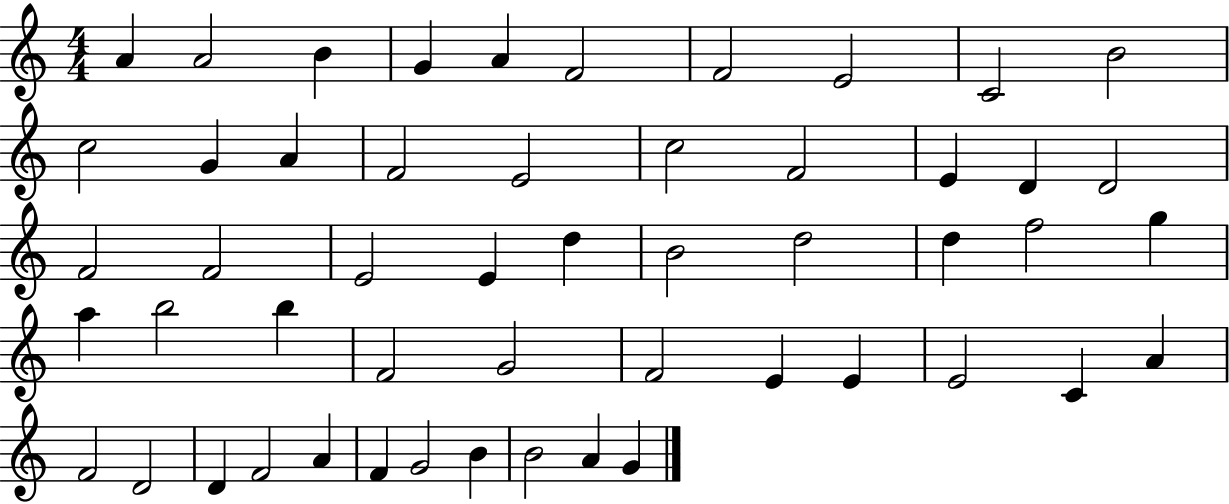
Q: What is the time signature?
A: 4/4